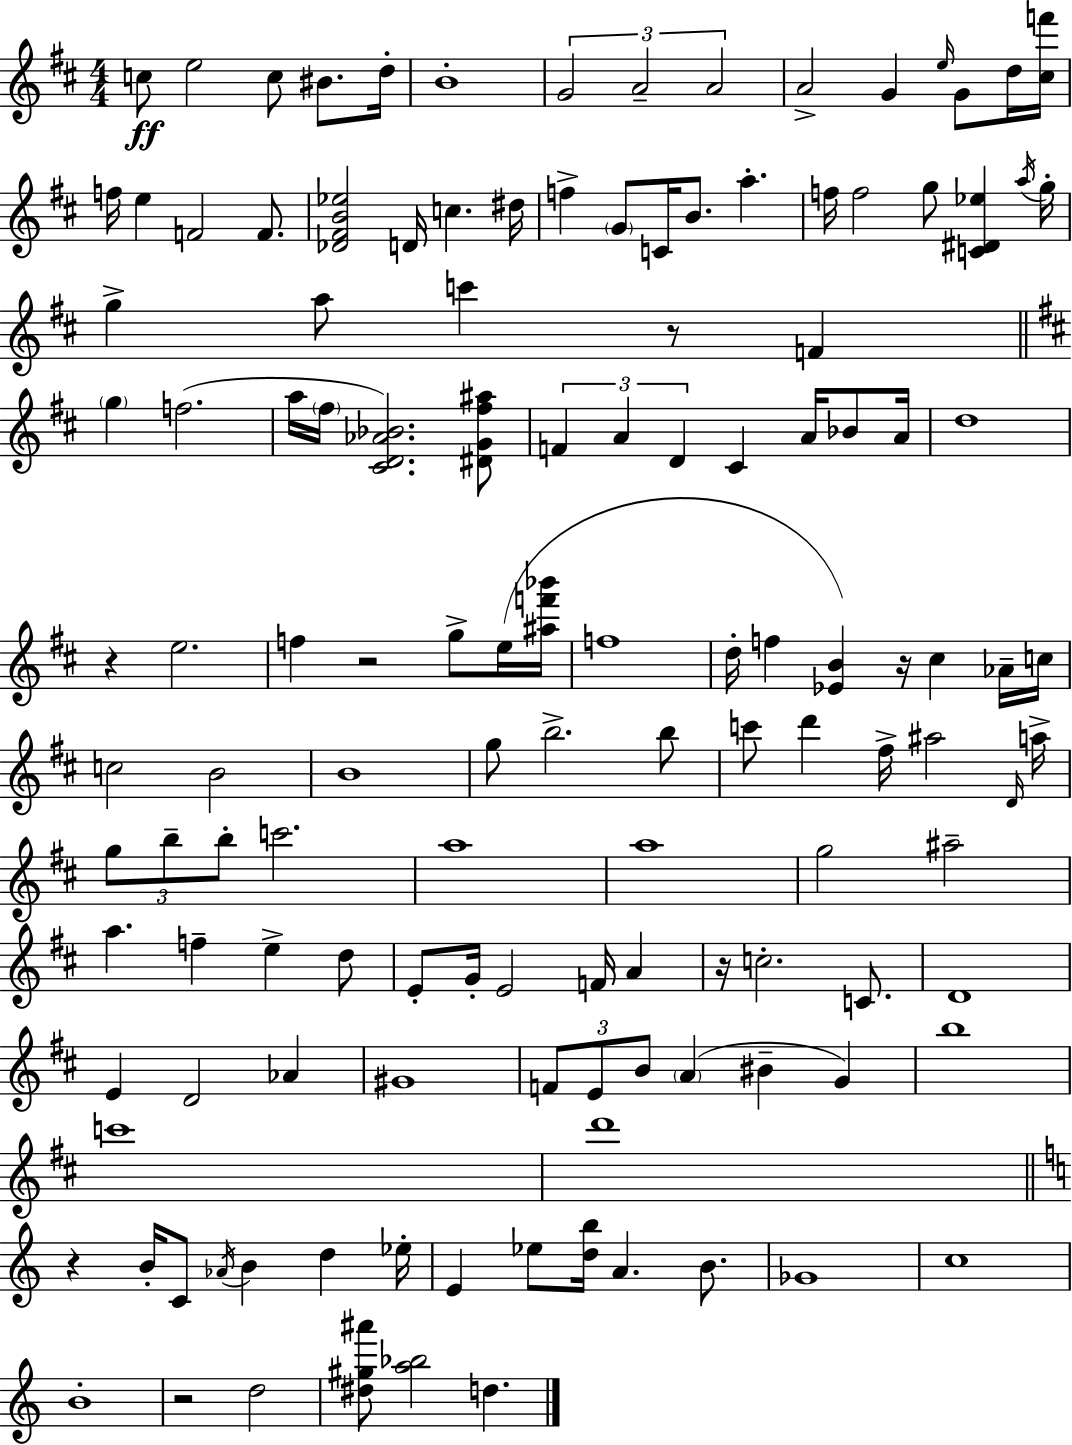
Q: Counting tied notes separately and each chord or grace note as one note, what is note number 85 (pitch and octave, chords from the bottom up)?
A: A5